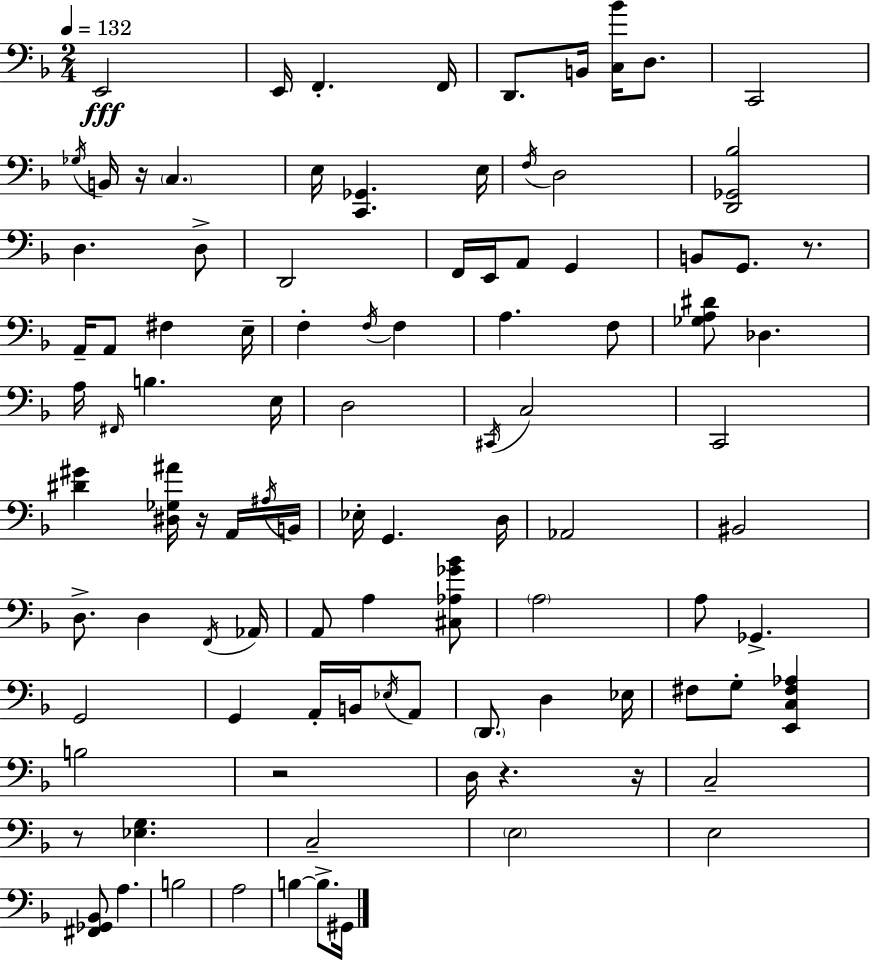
E2/h E2/s F2/q. F2/s D2/e. B2/s [C3,Bb4]/s D3/e. C2/h {Gb3/s} B2/s R/s C3/q. E3/s [C2,Gb2]/q. E3/s {F3/s} D3/h [D2,Gb2,Bb3]/h D3/q. D3/e D2/h F2/s E2/s A2/e G2/q B2/e G2/e. R/e. A2/s A2/e F#3/q E3/s F3/q {F3/s} F3/q A3/q. F3/e [Gb3,A3,D#4]/e Db3/q. A3/s {F#2/s} B3/q. E3/s D3/h {C#2/s} C3/h C2/h [D#4,G#4]/q [D#3,Gb3,A#4]/s R/s A2/s {A#3/s} B2/s Eb3/s G2/q. D3/s Ab2/h B#2/h D3/e. D3/q {F2/s} Ab2/s A2/e A3/q [C#3,Ab3,Gb4,Bb4]/e A3/h A3/e Gb2/q. G2/h G2/q A2/s B2/s {Eb3/s} A2/e D2/e. D3/q Eb3/s F#3/e G3/e [E2,C3,F#3,Ab3]/q B3/h R/h D3/s R/q. R/s C3/h R/e [Eb3,G3]/q. C3/h E3/h E3/h [F#2,Gb2,Bb2]/e A3/q. B3/h A3/h B3/q B3/e. G#2/s